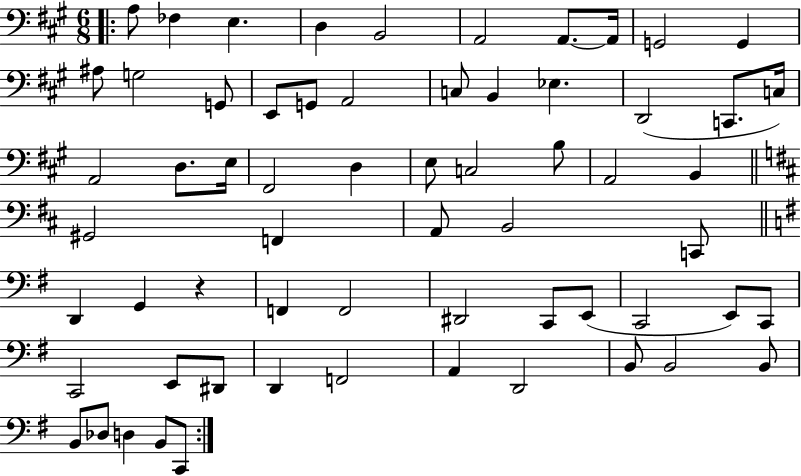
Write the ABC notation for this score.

X:1
T:
M:6/8
L:1/8
K:A clef=bass
|: A, _F,2 E,3 | D,2 B,,4 | A,,4 A,,3/2- A,,/2 | =G,,4 =G,,2 |
^A, =G,4 =G,, | E,, =G,, A,,4 | =C, B,,2 _E,3 | (D,,4 =C,,3/2 =C,/2) |
A,,4 D,3/2 E,/2 | F,,4 D,2 | E, =C,4 B, | A,,4 B,,2 ||
K:D clef=bass
^G,,4 =F,,2 | A,, B,,4 =C,, ||
K:G clef=bass
D,,2 G,,2 z2 | =F,,2 =F,,4 | ^D,,4 C,, (E,, | C,,4 E,,) C,, |
C,,4 E,, ^D,, | D,,2 =F,,4 | A,,2 D,,4 | B,, B,,4 B,, |
B,, _D, =D,2 B,, C,, :|